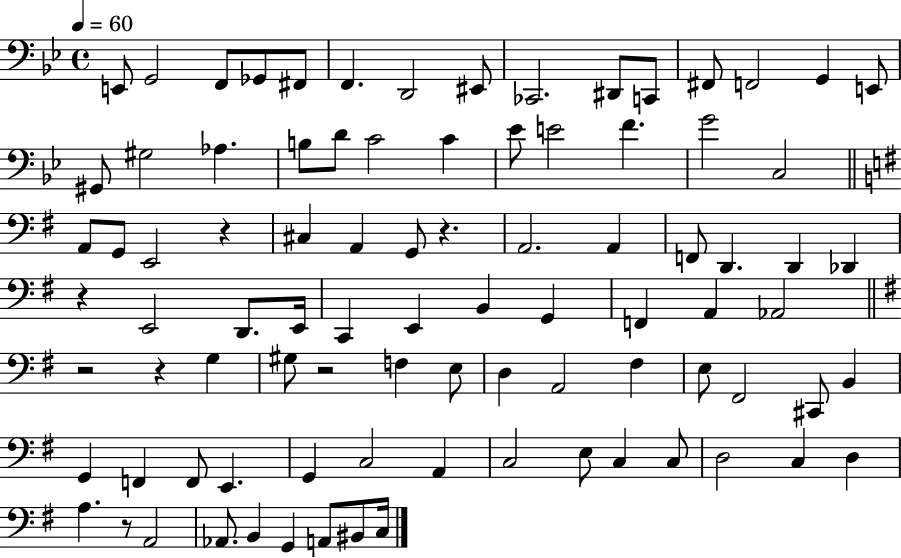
X:1
T:
M:C
L:1/8
Q:1/4=60
K:Bb clef=bass
=E,, G,,4 F,, _G,, ^F,, | F,,3 D,,4 ^E,, | _C,,6 ^D,, =C,, | ^F,, =F,,4 G,,2 =E,, |
^G,, ^G,4 _A,3 | =B, D C4 C2 | E =E4 F3 | G4 C,4 ||
K:G clef=bass
A,, G,, E,,4 z2 | ^C,2 A,,2 G,, z3 | A,,6 A,,2 | =F,, D,,3 D,,2 _D,,2 |
z2 E,,4 D,,3/2 E,,/2 | C,,2 E,,2 B,,2 G,,2 | =F,,2 A,,2 _A,,4 ||
K:Em clef=bass
z4 z2 G,2 | ^G, z4 =F,2 E, | D,2 A,,4 F,2 | E, F,,4 ^C,, B,,2 |
G,,2 =F,,2 =F,, E,,3 | G,,2 C,4 A,,2 | C,4 E, C,2 C, | D,4 C,2 D,2 |
A,3 z A,,4 | _A,,3/2 B,,2 G,,2 =A,, ^B,, C,/2 |]